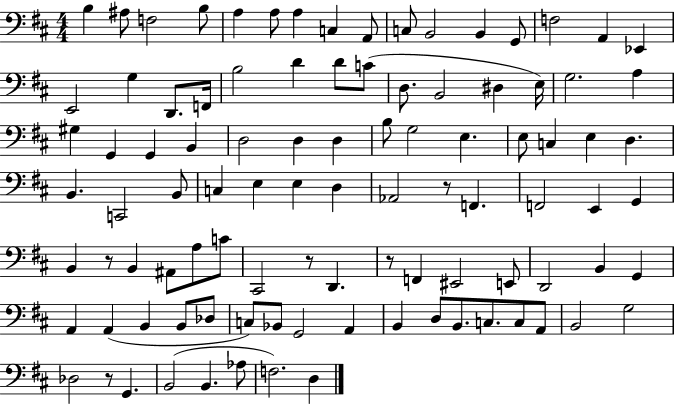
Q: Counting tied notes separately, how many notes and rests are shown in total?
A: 98